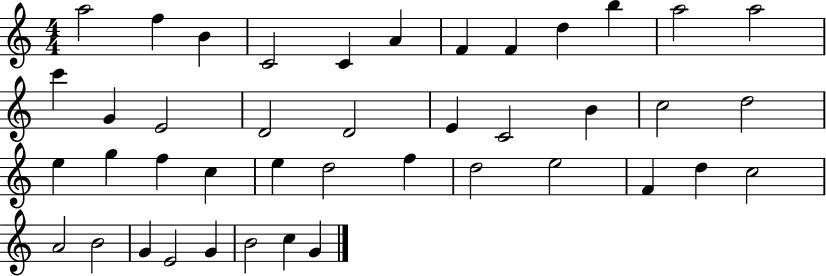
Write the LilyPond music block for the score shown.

{
  \clef treble
  \numericTimeSignature
  \time 4/4
  \key c \major
  a''2 f''4 b'4 | c'2 c'4 a'4 | f'4 f'4 d''4 b''4 | a''2 a''2 | \break c'''4 g'4 e'2 | d'2 d'2 | e'4 c'2 b'4 | c''2 d''2 | \break e''4 g''4 f''4 c''4 | e''4 d''2 f''4 | d''2 e''2 | f'4 d''4 c''2 | \break a'2 b'2 | g'4 e'2 g'4 | b'2 c''4 g'4 | \bar "|."
}